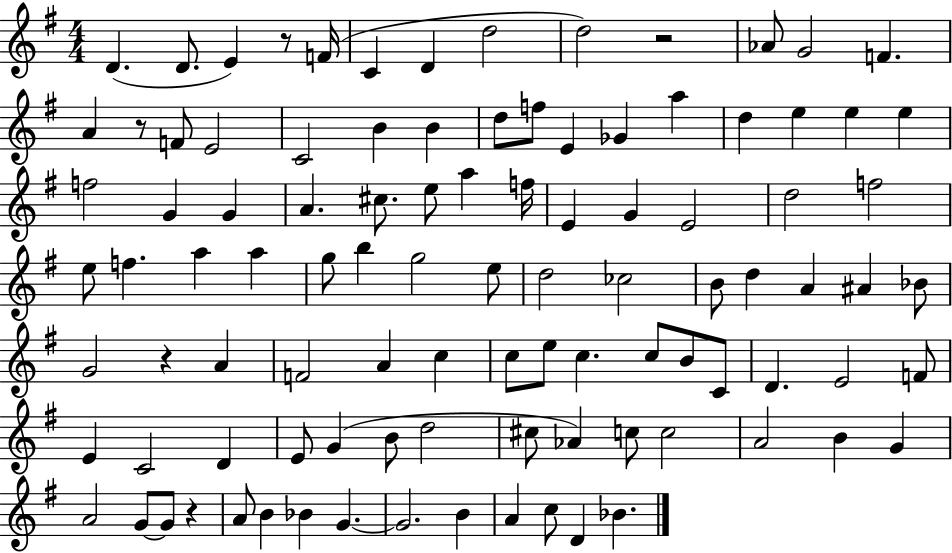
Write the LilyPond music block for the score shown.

{
  \clef treble
  \numericTimeSignature
  \time 4/4
  \key g \major
  d'4.( d'8. e'4) r8 f'16( | c'4 d'4 d''2 | d''2) r2 | aes'8 g'2 f'4. | \break a'4 r8 f'8 e'2 | c'2 b'4 b'4 | d''8 f''8 e'4 ges'4 a''4 | d''4 e''4 e''4 e''4 | \break f''2 g'4 g'4 | a'4. cis''8. e''8 a''4 f''16 | e'4 g'4 e'2 | d''2 f''2 | \break e''8 f''4. a''4 a''4 | g''8 b''4 g''2 e''8 | d''2 ces''2 | b'8 d''4 a'4 ais'4 bes'8 | \break g'2 r4 a'4 | f'2 a'4 c''4 | c''8 e''8 c''4. c''8 b'8 c'8 | d'4. e'2 f'8 | \break e'4 c'2 d'4 | e'8 g'4( b'8 d''2 | cis''8 aes'4) c''8 c''2 | a'2 b'4 g'4 | \break a'2 g'8~ g'8 r4 | a'8 b'4 bes'4 g'4.~ | g'2. b'4 | a'4 c''8 d'4 bes'4. | \break \bar "|."
}